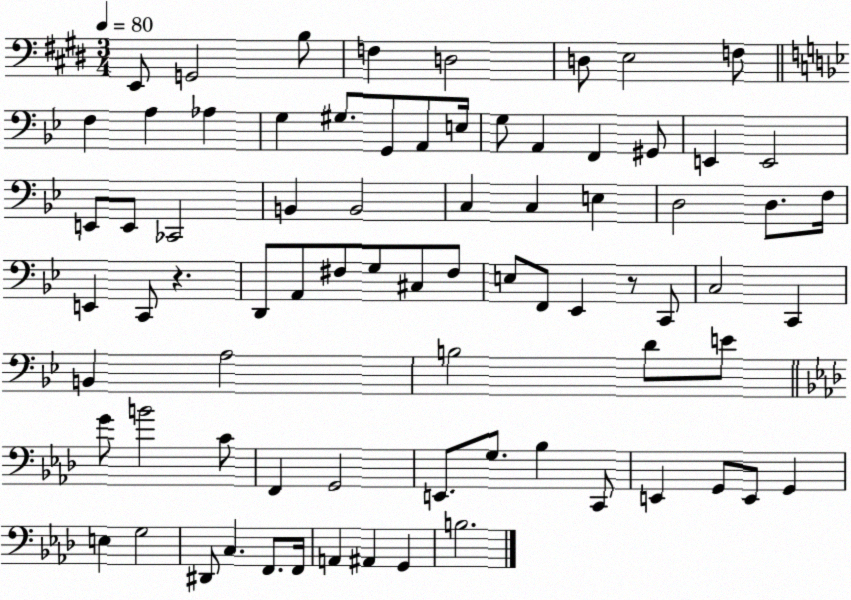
X:1
T:
M:3/4
L:1/8
Q:1/4=80
K:E clef=bass
E,, =G,,4 B, | =F,2 =D,4 | =D, E,4 =F, ||
K:Gm clef=bass
F,2 A,2 _A,2 | G,2 ^G,3/2 =G,, A,, =E,/2 | G, A,,2 F,,2 ^G,, | =E,,2 =E,,4 |
=E,, =E,, _C,,4 | =B,,2 =B,,4 | C,2 C,2 =E,2 | D,4 D,3/2 F,/2 |
=E,,2 C,, z3 | D,, A,, ^F, G, ^C, ^F, | =E, F,, _E,,2 z C,, | C,4 C,,2 |
=B,,2 A,4 | =B,4 D =E ||
K:Ab clef=bass
G =B4 C | F,,2 G,,4 | =E,,3/2 G,3/2 B,2 C,, | =E,,2 G,, =E,, G,,2 |
=E,2 G,4 | ^D,, C,3 F,,3/2 F,,/2 | =A,,2 ^A,,2 G,,2 | =B,6 |]